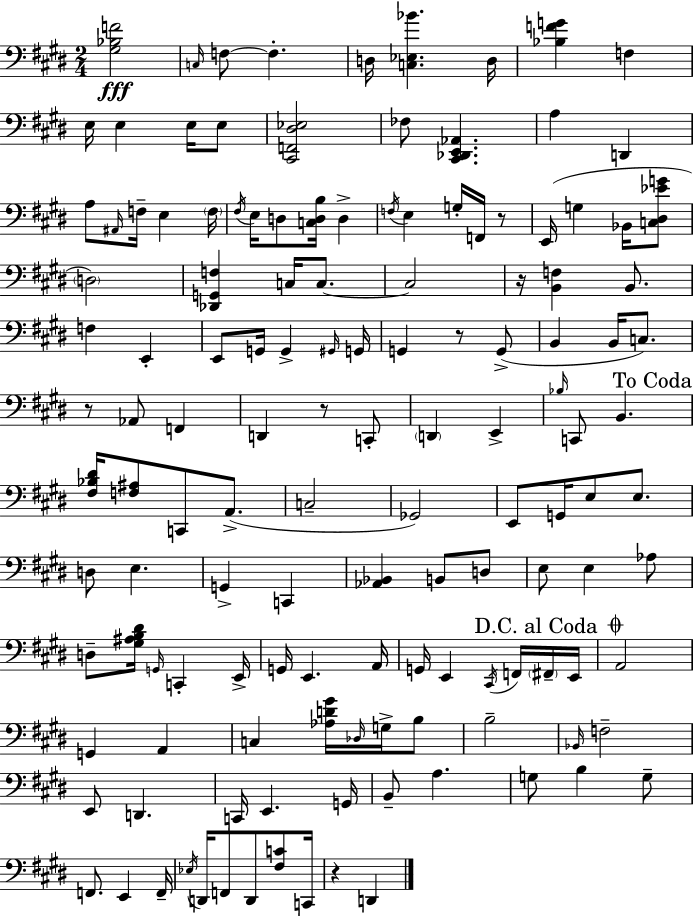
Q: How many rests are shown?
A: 6